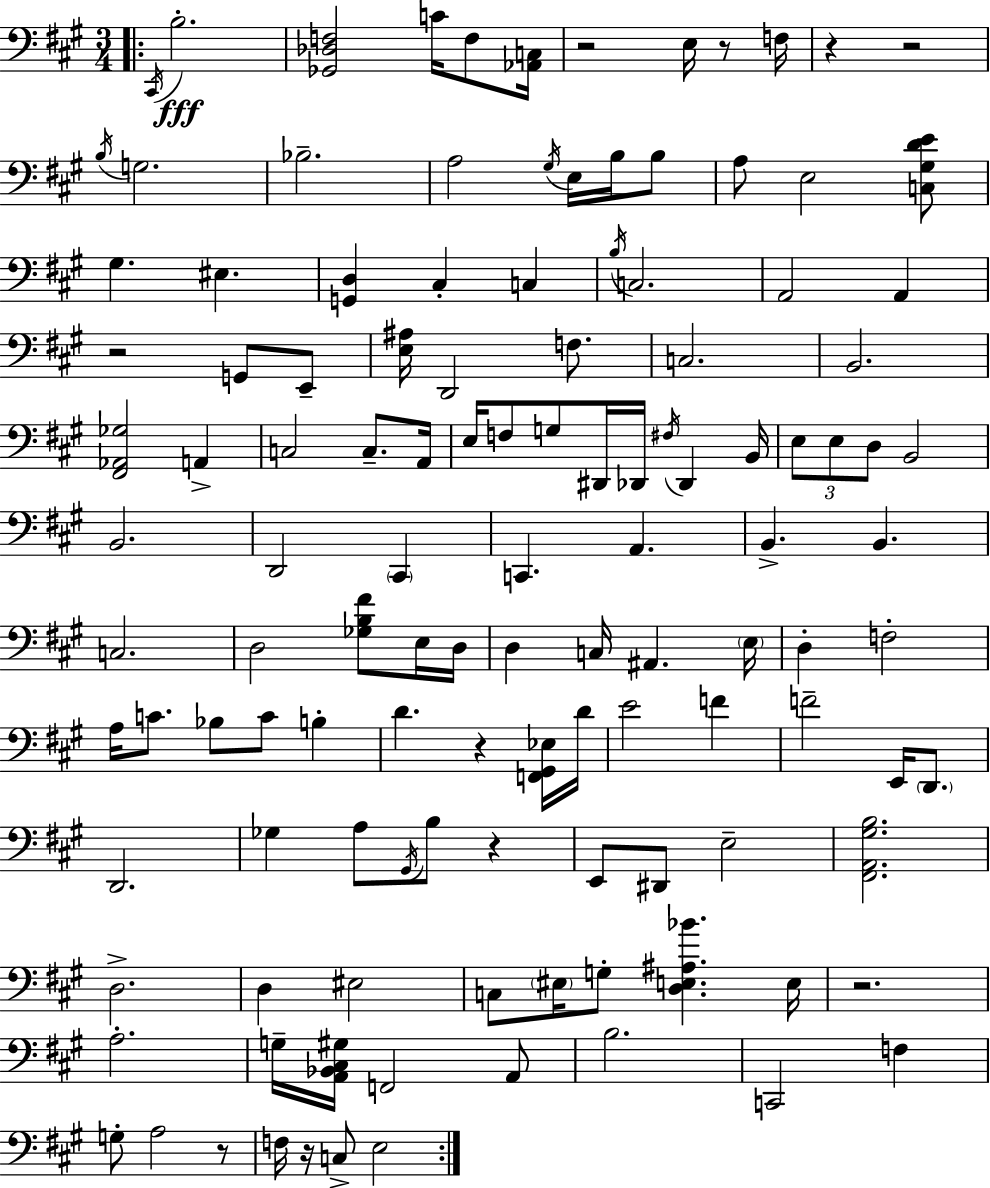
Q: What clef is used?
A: bass